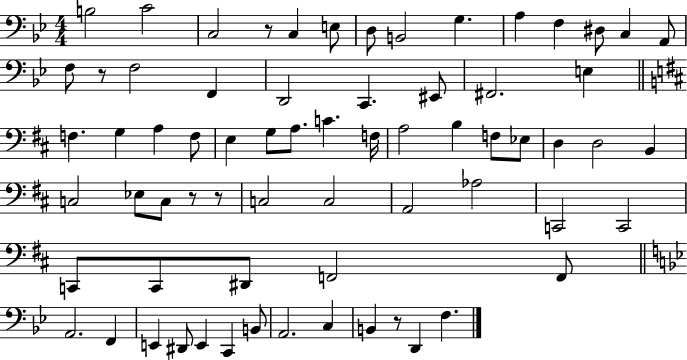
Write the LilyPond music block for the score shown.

{
  \clef bass
  \numericTimeSignature
  \time 4/4
  \key bes \major
  b2 c'2 | c2 r8 c4 e8 | d8 b,2 g4. | a4 f4 dis8 c4 a,8 | \break f8 r8 f2 f,4 | d,2 c,4. eis,8 | fis,2. e4 | \bar "||" \break \key d \major f4. g4 a4 f8 | e4 g8 a8. c'4. f16 | a2 b4 f8 ees8 | d4 d2 b,4 | \break c2 ees8 c8 r8 r8 | c2 c2 | a,2 aes2 | c,2 c,2 | \break c,8 c,8 dis,8 f,2 f,8 | \bar "||" \break \key bes \major a,2. f,4 | e,4 dis,8 e,4 c,4 b,8 | a,2. c4 | b,4 r8 d,4 f4. | \break \bar "|."
}